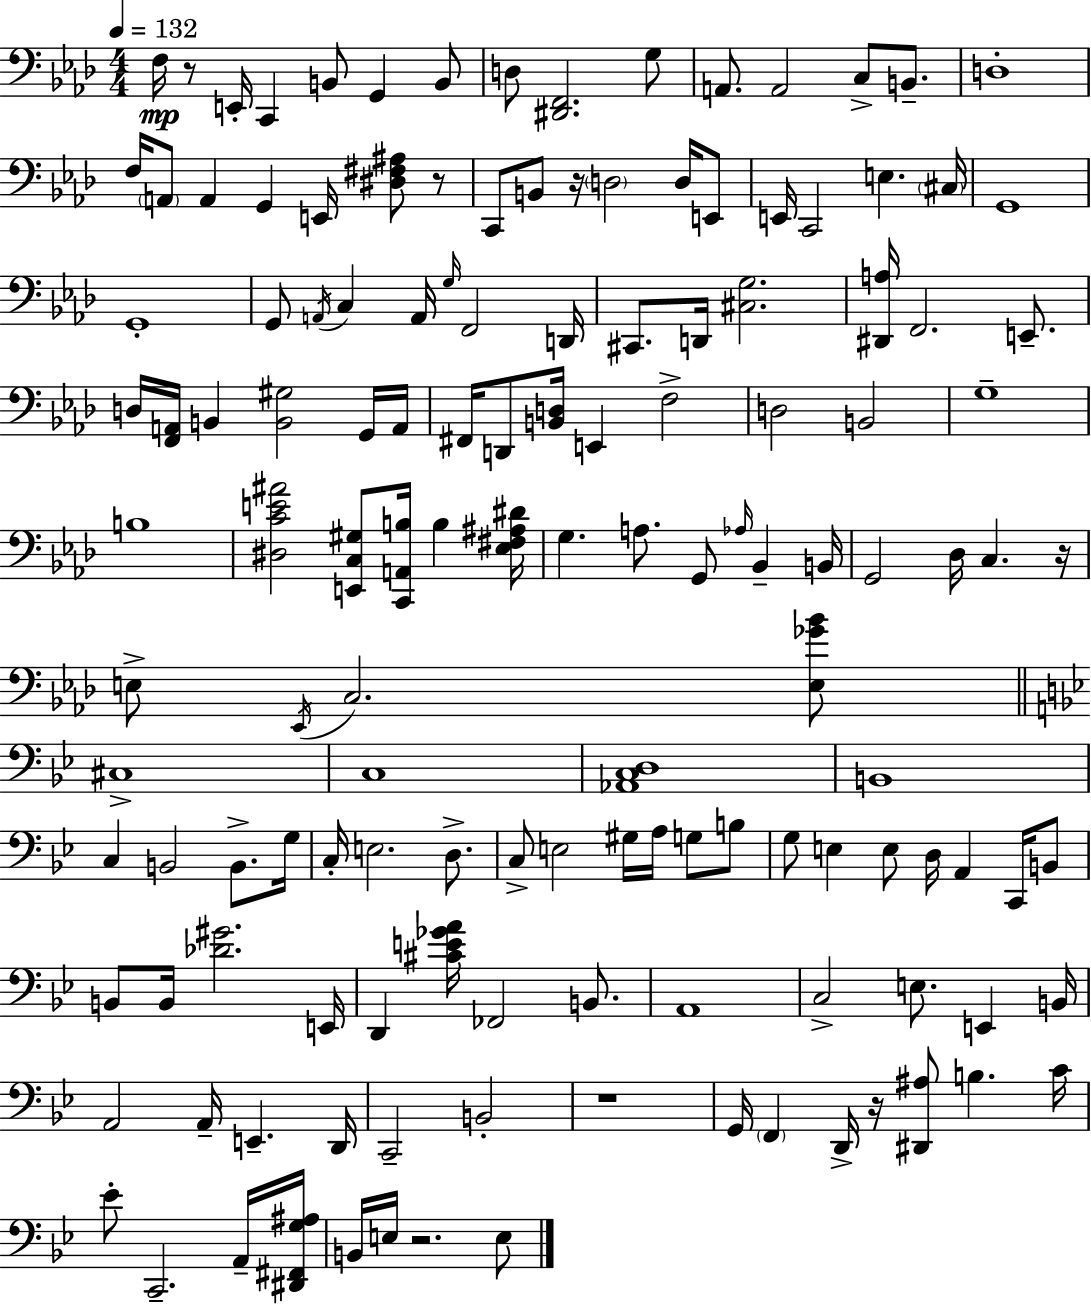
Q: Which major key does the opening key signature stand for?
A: Ab major